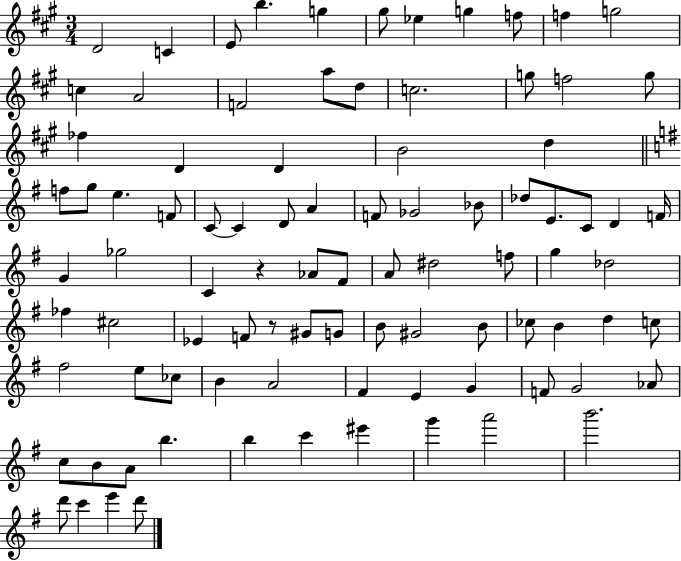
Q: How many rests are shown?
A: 2